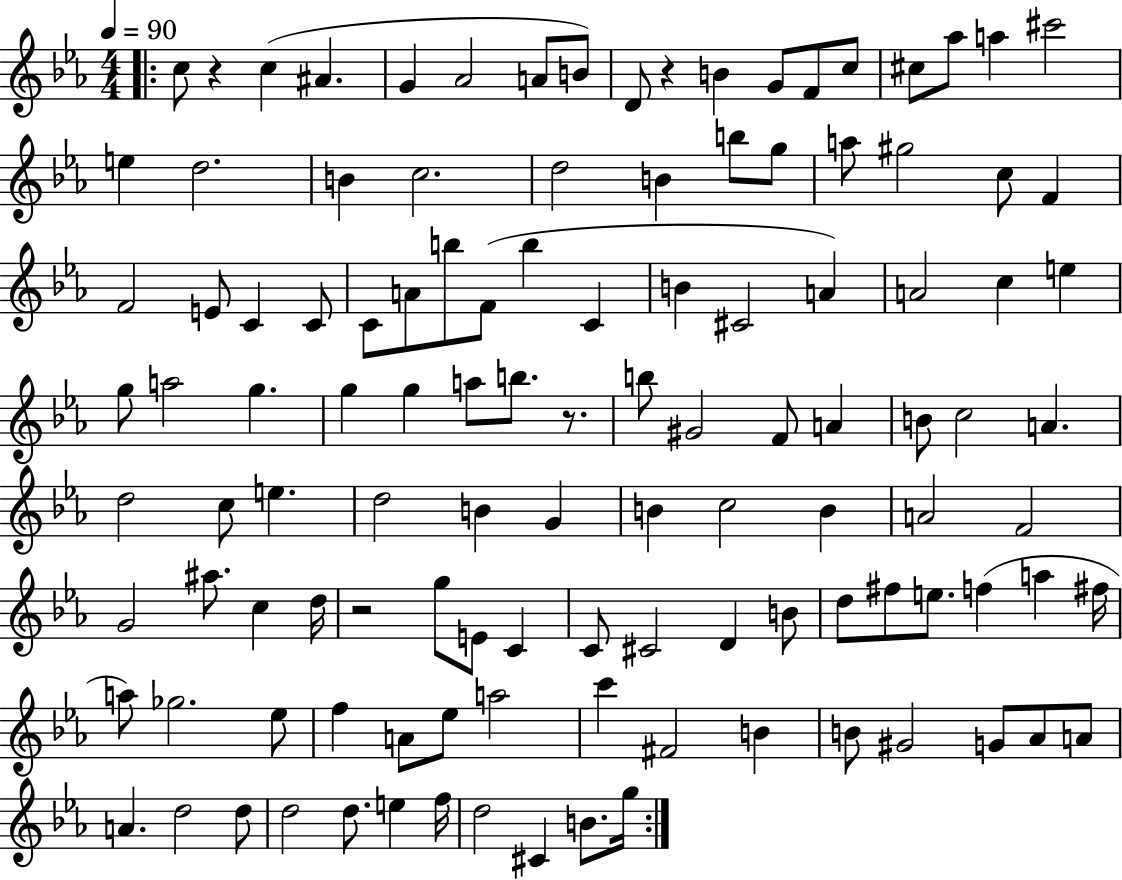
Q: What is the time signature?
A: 4/4